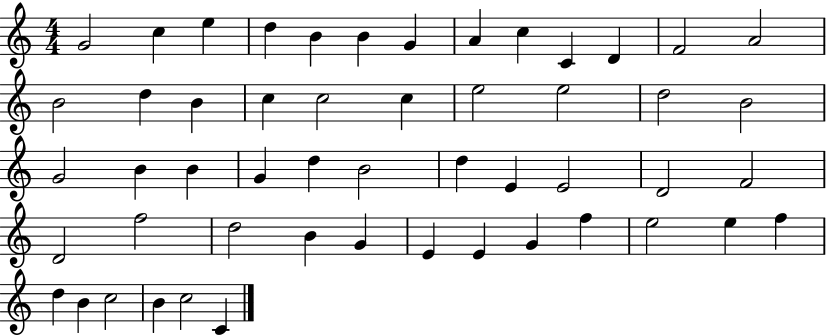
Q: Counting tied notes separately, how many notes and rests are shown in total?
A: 52